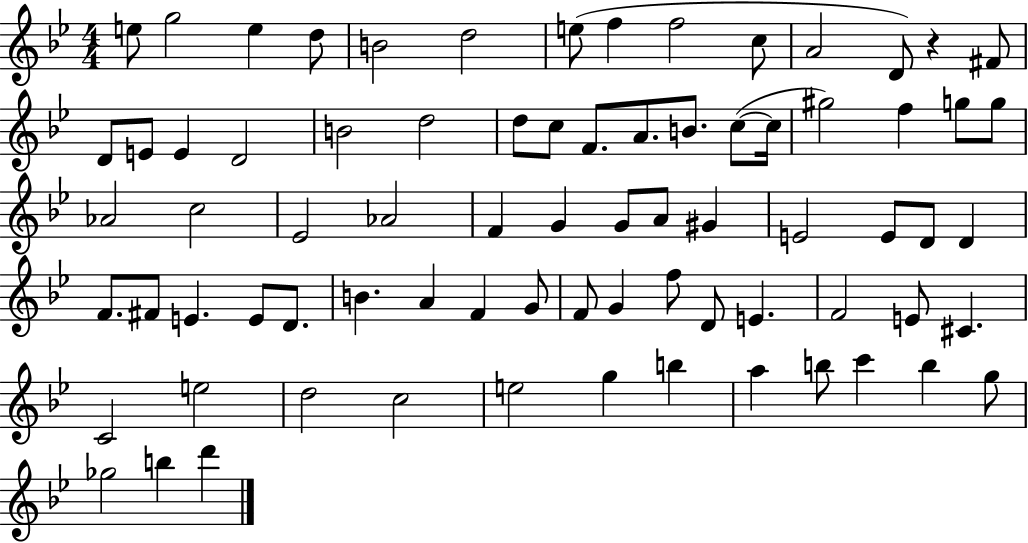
X:1
T:
M:4/4
L:1/8
K:Bb
=e g4 =e2 d | =B4 d4 | (=e f2 f4 c | A4 D) z2 ^F |
D =E =E2 D4 | =B4 d4 | d c F3/2 A3/2 =B3/2 (c- c/2 | ^g4) f2 =g =g |
_A4 c4 | E4 _A4 | F2 G2 G A ^G2 | =E4 =E D D2 |
F3/2 ^F =E3 =E D3/2 | =B3 A2 F2 G | F G2 f D =E3 | F4 =E ^C3 |
C4 =e4 | d4 c4 | =e4 g2 =b2 | a2 =b c'2 =b2 g |
_g4 =b2 d'2 |]